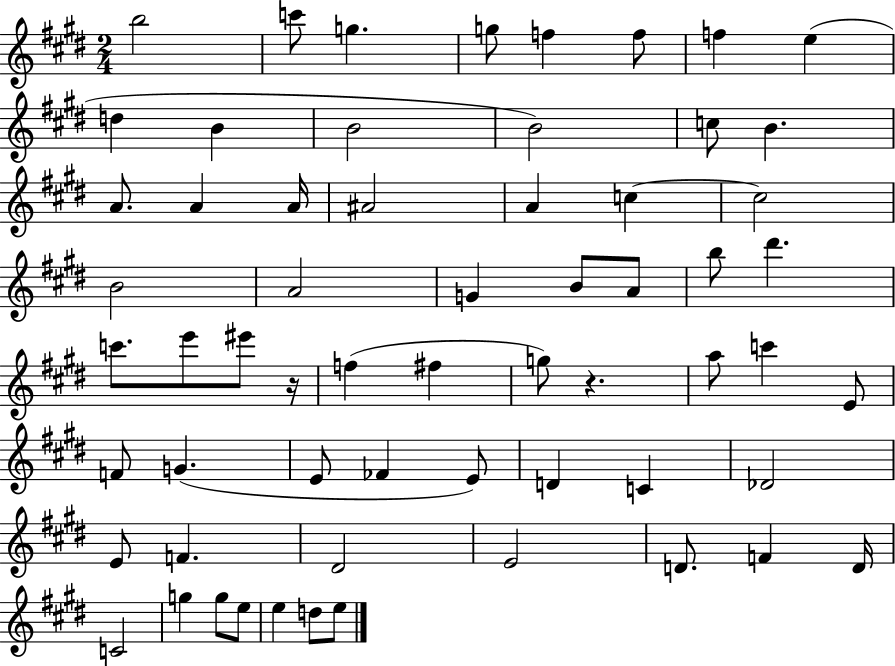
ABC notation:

X:1
T:
M:2/4
L:1/8
K:E
b4 | =c' =g3 | =g =f2 =f | =f2 (e2 |
=d2 B2 | B4 | B4) | =c B3 |
A3/2 A2 A/2 | ^A4 | A2 =c2- | =c4 |
B4 | A4 | =G2 B A | b d'3 |
=c'3/2 e' ^e' z/2 | (=f2 ^f2 | =g) z3 | a =c'2 E |
=F (=G3 | E _F2 E) | =D2 =C2 | _D4 |
E =F3 | D4 | E4 | =D3/2 =F2 =D/2 |
=C4 | =g2 =g e | e2 =d e |]